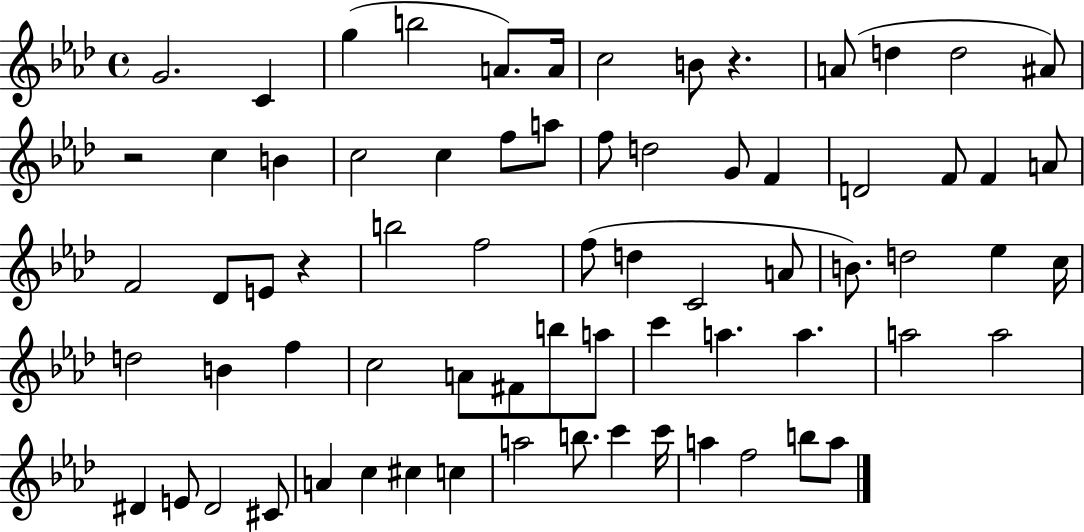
G4/h. C4/q G5/q B5/h A4/e. A4/s C5/h B4/e R/q. A4/e D5/q D5/h A#4/e R/h C5/q B4/q C5/h C5/q F5/e A5/e F5/e D5/h G4/e F4/q D4/h F4/e F4/q A4/e F4/h Db4/e E4/e R/q B5/h F5/h F5/e D5/q C4/h A4/e B4/e. D5/h Eb5/q C5/s D5/h B4/q F5/q C5/h A4/e F#4/e B5/e A5/e C6/q A5/q. A5/q. A5/h A5/h D#4/q E4/e D#4/h C#4/e A4/q C5/q C#5/q C5/q A5/h B5/e. C6/q C6/s A5/q F5/h B5/e A5/e